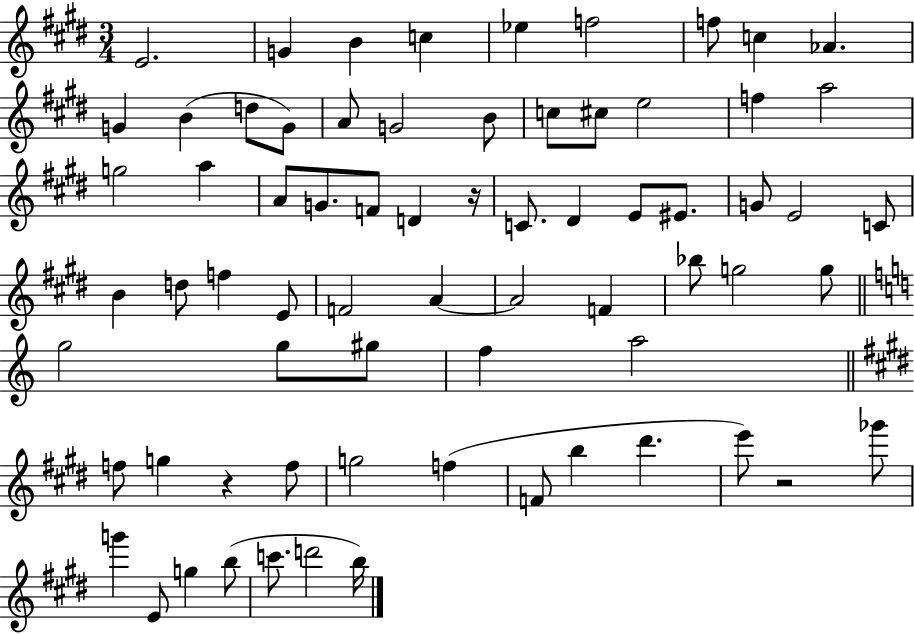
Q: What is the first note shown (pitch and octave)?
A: E4